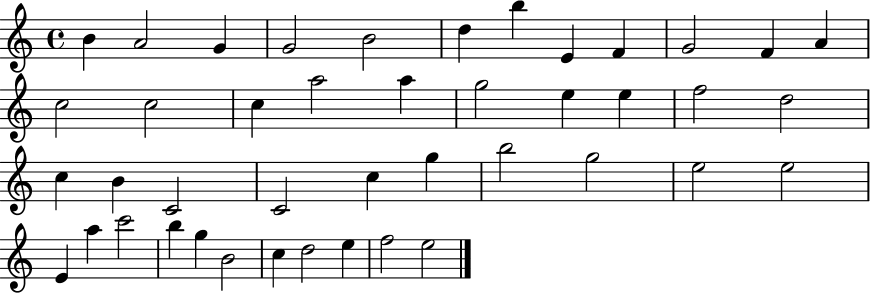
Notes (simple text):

B4/q A4/h G4/q G4/h B4/h D5/q B5/q E4/q F4/q G4/h F4/q A4/q C5/h C5/h C5/q A5/h A5/q G5/h E5/q E5/q F5/h D5/h C5/q B4/q C4/h C4/h C5/q G5/q B5/h G5/h E5/h E5/h E4/q A5/q C6/h B5/q G5/q B4/h C5/q D5/h E5/q F5/h E5/h